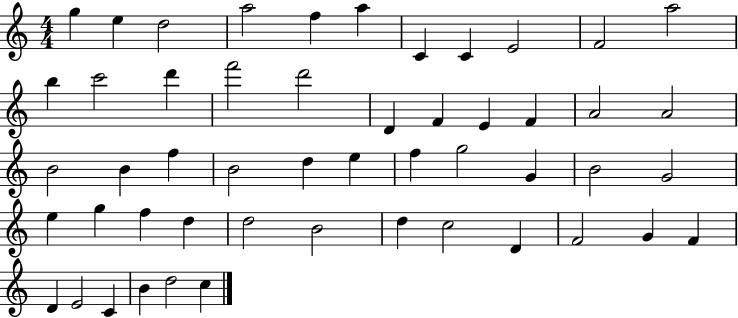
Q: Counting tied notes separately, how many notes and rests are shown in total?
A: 51